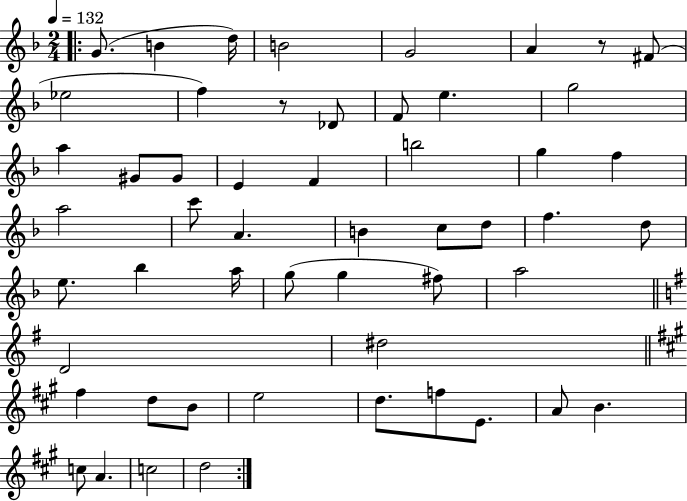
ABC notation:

X:1
T:
M:2/4
L:1/8
Q:1/4=132
K:F
|: (G3/2 =B2 d/2) | =B4 | G4 | A2 z (^F |
_e4 | f2) z _D | F e3 | g4 |
a2 ^G ^G | E2 F2 | =b4 | g2 f2 |
a4 | c' A3 | =B2 c d | f3 d |
e3/2 b2 a/2 | (g g2 ^f) | a4 ||
K:Em
D4 | ^d4 ||
K:A
f2 d B | e4 | d3/2 =f E3/2 | A B3 |
=c A3 | =c4 | d4 :|